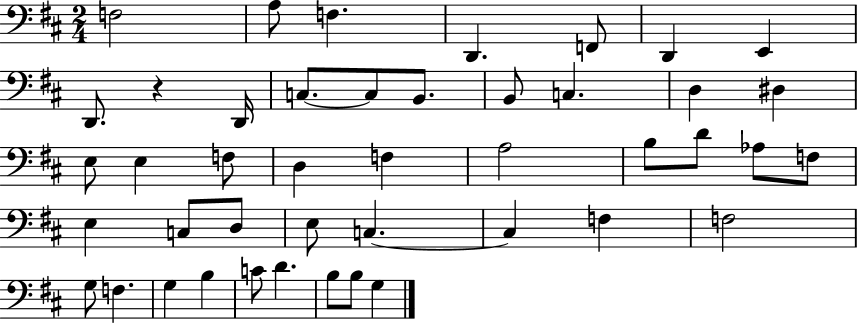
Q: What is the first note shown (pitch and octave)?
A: F3